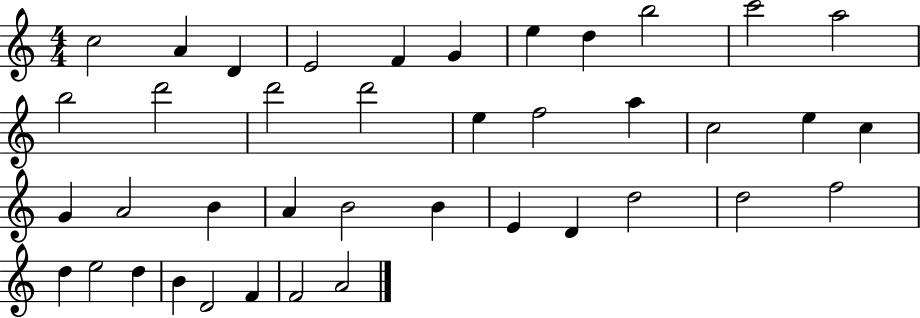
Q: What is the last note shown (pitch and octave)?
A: A4